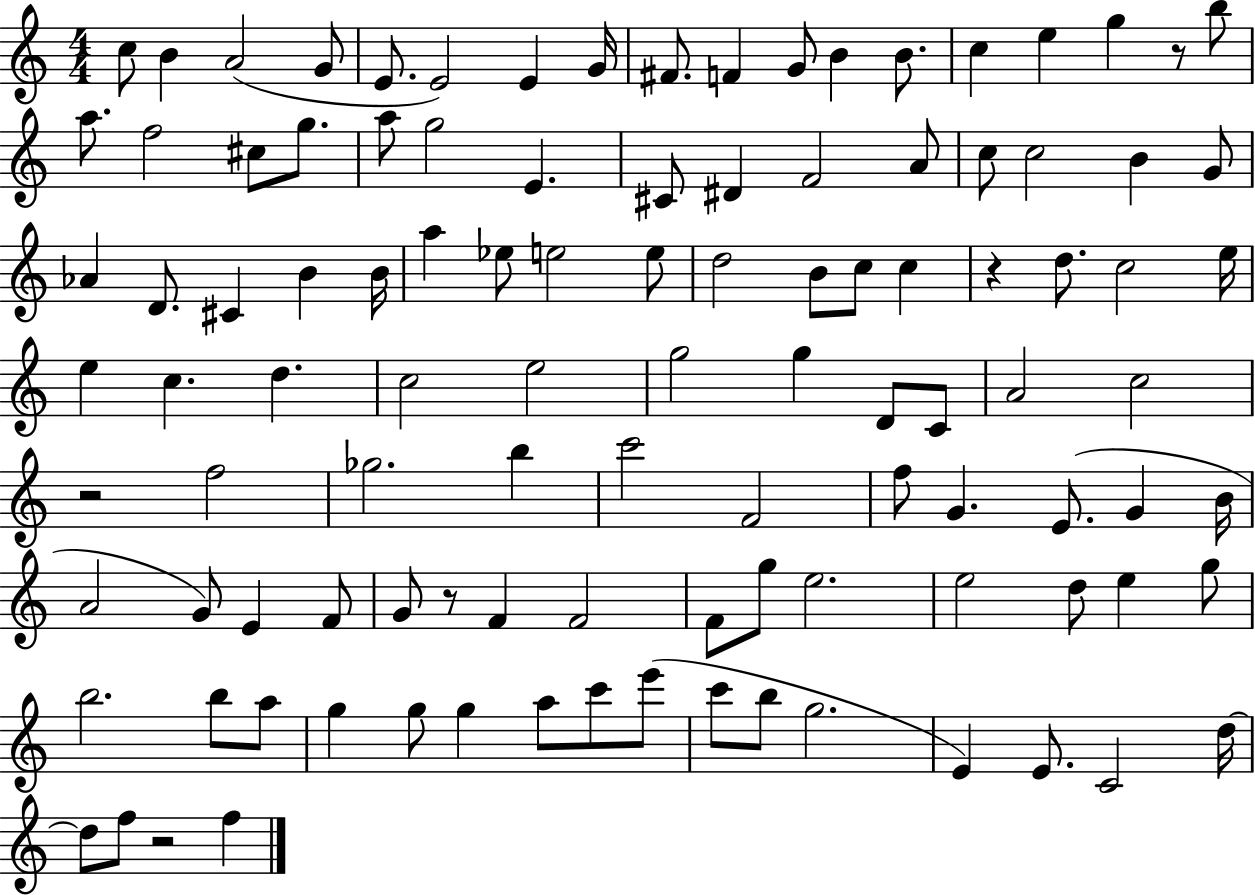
{
  \clef treble
  \numericTimeSignature
  \time 4/4
  \key c \major
  c''8 b'4 a'2( g'8 | e'8. e'2) e'4 g'16 | fis'8. f'4 g'8 b'4 b'8. | c''4 e''4 g''4 r8 b''8 | \break a''8. f''2 cis''8 g''8. | a''8 g''2 e'4. | cis'8 dis'4 f'2 a'8 | c''8 c''2 b'4 g'8 | \break aes'4 d'8. cis'4 b'4 b'16 | a''4 ees''8 e''2 e''8 | d''2 b'8 c''8 c''4 | r4 d''8. c''2 e''16 | \break e''4 c''4. d''4. | c''2 e''2 | g''2 g''4 d'8 c'8 | a'2 c''2 | \break r2 f''2 | ges''2. b''4 | c'''2 f'2 | f''8 g'4. e'8.( g'4 b'16 | \break a'2 g'8) e'4 f'8 | g'8 r8 f'4 f'2 | f'8 g''8 e''2. | e''2 d''8 e''4 g''8 | \break b''2. b''8 a''8 | g''4 g''8 g''4 a''8 c'''8 e'''8( | c'''8 b''8 g''2. | e'4) e'8. c'2 d''16~ | \break d''8 f''8 r2 f''4 | \bar "|."
}